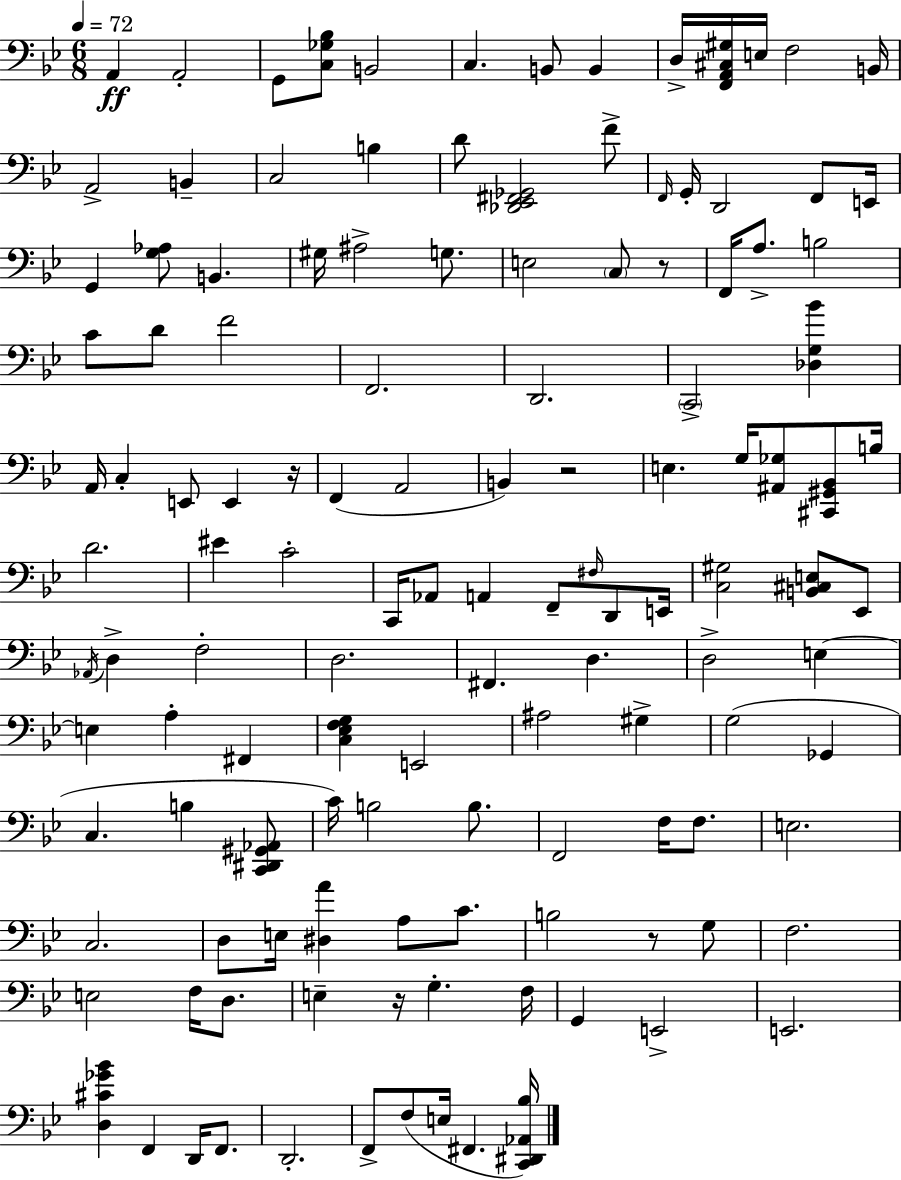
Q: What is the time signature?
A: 6/8